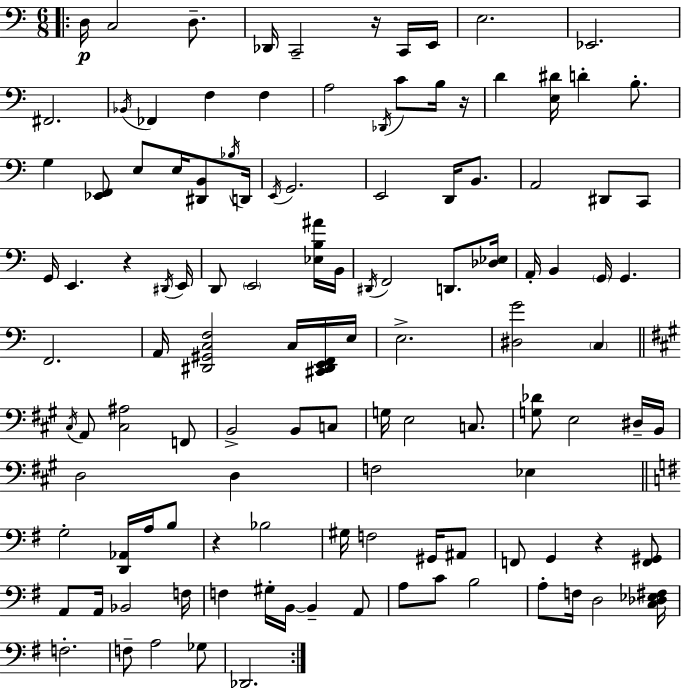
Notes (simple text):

D3/s C3/h D3/e. Db2/s C2/h R/s C2/s E2/s E3/h. Eb2/h. F#2/h. {Bb2/s} Fb2/q F3/q F3/q A3/h {Db2/s} C4/e B3/s R/s D4/q [E3,D#4]/s D4/q B3/e. G3/q [Eb2,F2]/e E3/e E3/s [D#2,B2]/e {Bb3/s} D2/s {E2/s} G2/h. E2/h D2/s B2/e. A2/h D#2/e C2/e G2/s E2/q. R/q {D#2/s} E2/s D2/e E2/h [Eb3,B3,A#4]/s B2/s {D#2/s} F2/h D2/e. [Db3,Eb3]/s A2/s B2/q G2/s G2/q. F2/h. A2/s [D#2,G#2,C3,F3]/h C3/s [C#2,D#2,E2,F2]/s E3/s E3/h. [D#3,G4]/h C3/q {C#3/s} A2/e [C#3,A#3]/h F2/e B2/h B2/e C3/e G3/s E3/h C3/e. [G3,Db4]/e E3/h D#3/s B2/s D3/h D3/q F3/h Eb3/q G3/h [D2,Ab2]/s A3/s B3/e R/q Bb3/h G#3/s F3/h G#2/s A#2/e F2/e G2/q R/q [F2,G#2]/e A2/e A2/s Bb2/h F3/s F3/q G#3/s B2/s B2/q A2/e A3/e C4/e B3/h A3/e F3/s D3/h [C3,Db3,Eb3,F#3]/s F3/h. F3/e A3/h Gb3/e Db2/h.